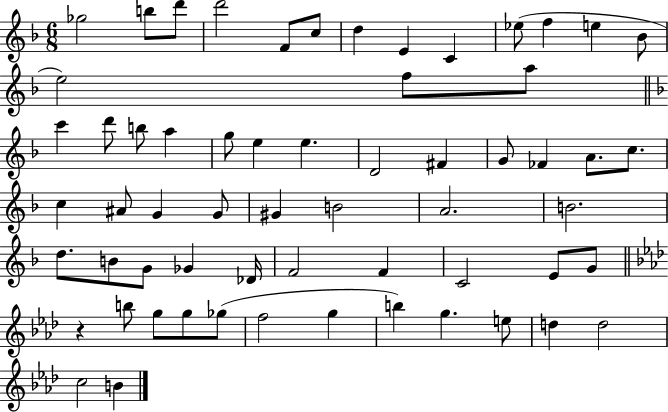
{
  \clef treble
  \numericTimeSignature
  \time 6/8
  \key f \major
  ges''2 b''8 d'''8 | d'''2 f'8 c''8 | d''4 e'4 c'4 | ees''8( f''4 e''4 bes'8 | \break e''2) f''8 a''8 | \bar "||" \break \key f \major c'''4 d'''8 b''8 a''4 | g''8 e''4 e''4. | d'2 fis'4 | g'8 fes'4 a'8. c''8. | \break c''4 ais'8 g'4 g'8 | gis'4 b'2 | a'2. | b'2. | \break d''8. b'8 g'8 ges'4 des'16 | f'2 f'4 | c'2 e'8 g'8 | \bar "||" \break \key aes \major r4 b''8 g''8 g''8 ges''8( | f''2 g''4 | b''4) g''4. e''8 | d''4 d''2 | \break c''2 b'4 | \bar "|."
}